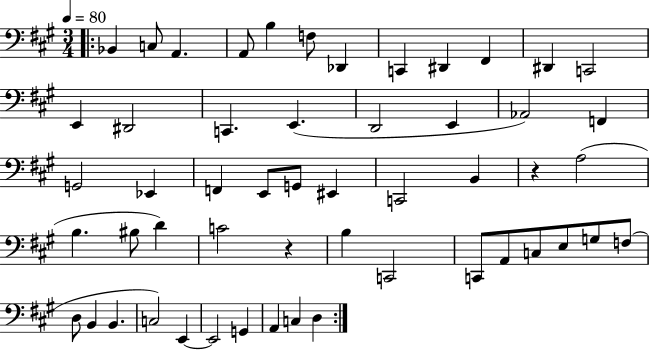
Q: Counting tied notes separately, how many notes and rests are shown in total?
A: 53